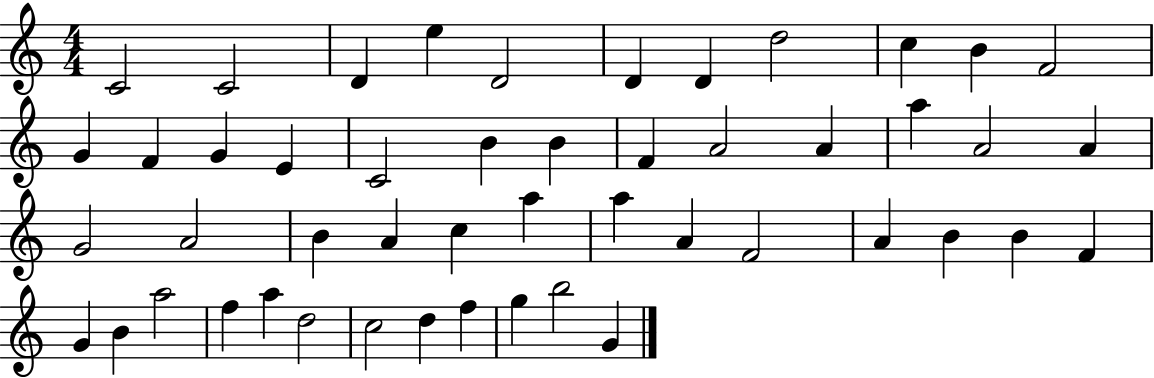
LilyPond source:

{
  \clef treble
  \numericTimeSignature
  \time 4/4
  \key c \major
  c'2 c'2 | d'4 e''4 d'2 | d'4 d'4 d''2 | c''4 b'4 f'2 | \break g'4 f'4 g'4 e'4 | c'2 b'4 b'4 | f'4 a'2 a'4 | a''4 a'2 a'4 | \break g'2 a'2 | b'4 a'4 c''4 a''4 | a''4 a'4 f'2 | a'4 b'4 b'4 f'4 | \break g'4 b'4 a''2 | f''4 a''4 d''2 | c''2 d''4 f''4 | g''4 b''2 g'4 | \break \bar "|."
}